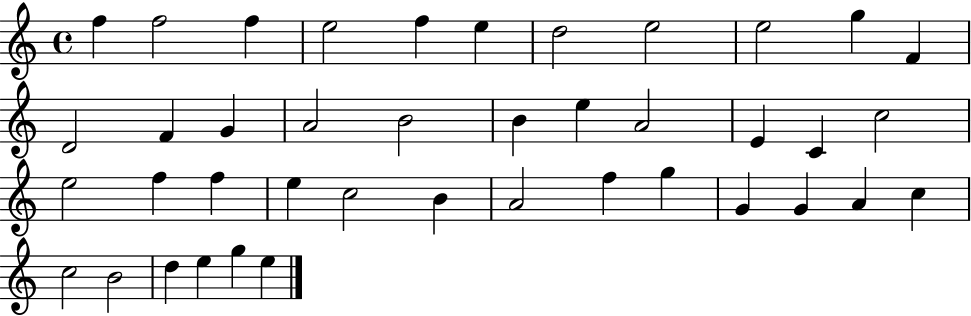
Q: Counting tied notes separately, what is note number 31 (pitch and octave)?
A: G5